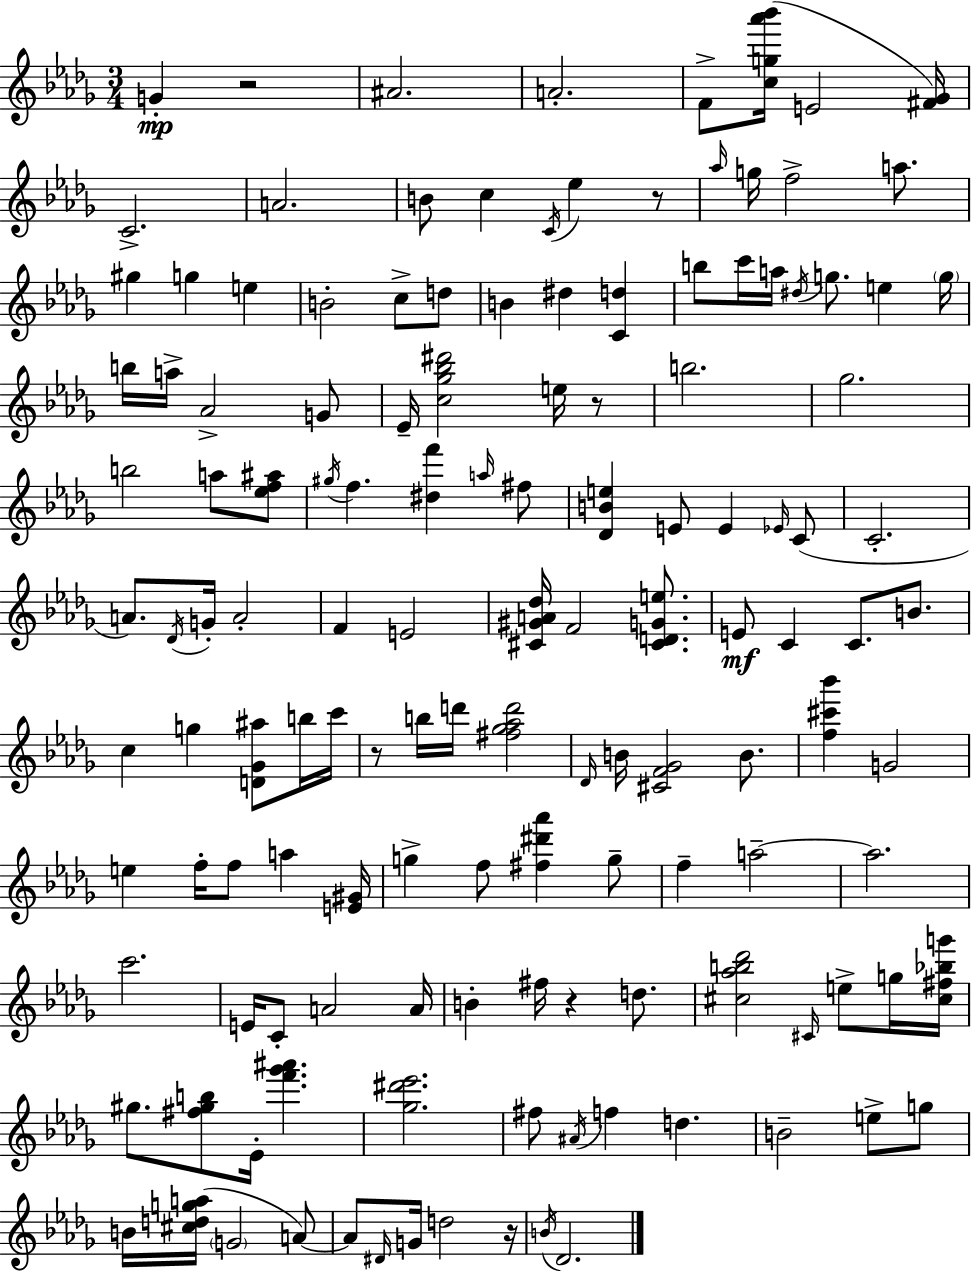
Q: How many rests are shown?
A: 6